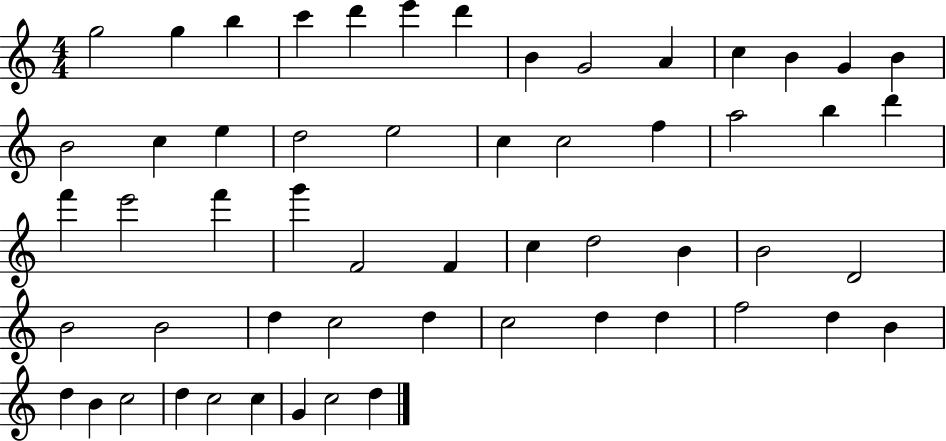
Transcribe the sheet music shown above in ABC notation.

X:1
T:
M:4/4
L:1/8
K:C
g4 g2 b2 | c'2 d'2 e'2 d'2 | B2 G4 A2 | c2 B2 G2 B2 |
B4 c2 e2 | d4 e4 | c2 c4 f2 | a4 b2 d'2 |
f'2 e'4 f'2 | g'2 F4 F2 | c2 d4 B2 | B4 D4 |
B4 B4 | d2 c4 d2 | c4 d2 d2 | f4 d2 B2 |
d2 B2 c4 | d2 c4 c2 | G2 c4 d2 |]